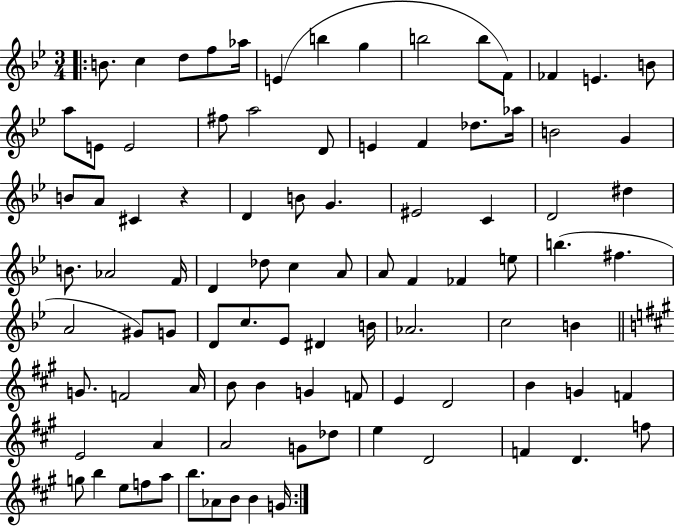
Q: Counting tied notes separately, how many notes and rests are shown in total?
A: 93